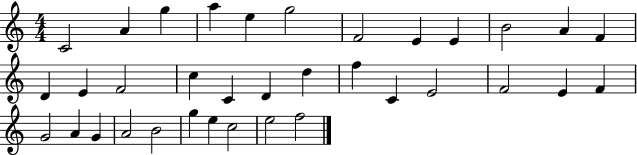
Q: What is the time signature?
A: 4/4